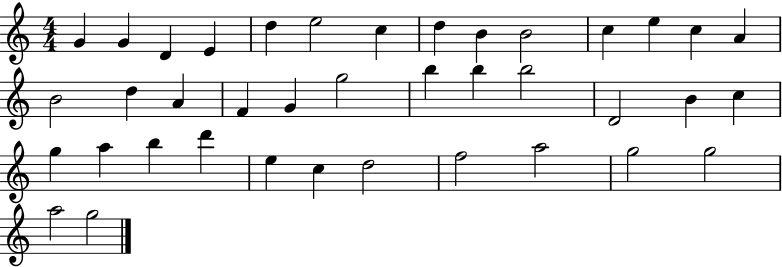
G4/q G4/q D4/q E4/q D5/q E5/h C5/q D5/q B4/q B4/h C5/q E5/q C5/q A4/q B4/h D5/q A4/q F4/q G4/q G5/h B5/q B5/q B5/h D4/h B4/q C5/q G5/q A5/q B5/q D6/q E5/q C5/q D5/h F5/h A5/h G5/h G5/h A5/h G5/h